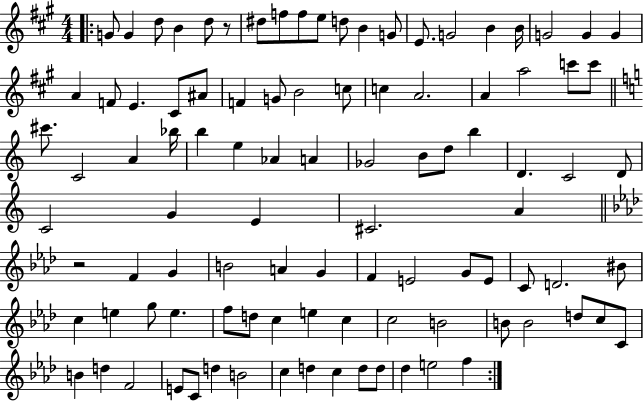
G4/e G4/q D5/e B4/q D5/e R/e D#5/e F5/e F5/e E5/e D5/e B4/q G4/e E4/e. G4/h B4/q B4/s G4/h G4/q G4/q A4/q F4/e E4/q. C#4/e A#4/e F4/q G4/e B4/h C5/e C5/q A4/h. A4/q A5/h C6/e C6/e C#6/e. C4/h A4/q Bb5/s B5/q E5/q Ab4/q A4/q Gb4/h B4/e D5/e B5/q D4/q. C4/h D4/e C4/h G4/q E4/q C#4/h. A4/q R/h F4/q G4/q B4/h A4/q G4/q F4/q E4/h G4/e E4/e C4/e D4/h. B#4/e C5/q E5/q G5/e E5/q. F5/e D5/e C5/q E5/q C5/q C5/h B4/h B4/e B4/h D5/e C5/e C4/e B4/q D5/q F4/h E4/e C4/e D5/q B4/h C5/q D5/q C5/q D5/e D5/e Db5/q E5/h F5/q